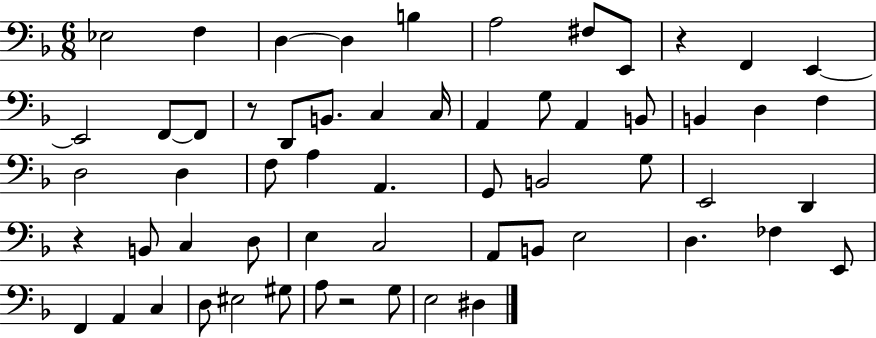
Eb3/h F3/q D3/q D3/q B3/q A3/h F#3/e E2/e R/q F2/q E2/q E2/h F2/e F2/e R/e D2/e B2/e. C3/q C3/s A2/q G3/e A2/q B2/e B2/q D3/q F3/q D3/h D3/q F3/e A3/q A2/q. G2/e B2/h G3/e E2/h D2/q R/q B2/e C3/q D3/e E3/q C3/h A2/e B2/e E3/h D3/q. Fb3/q E2/e F2/q A2/q C3/q D3/e E#3/h G#3/e A3/e R/h G3/e E3/h D#3/q